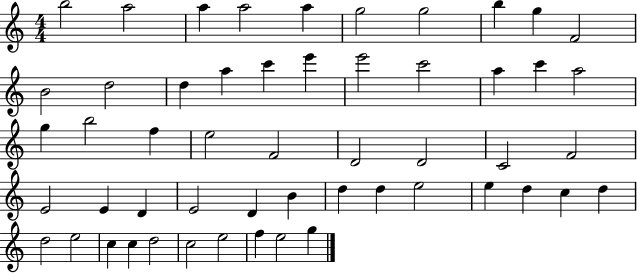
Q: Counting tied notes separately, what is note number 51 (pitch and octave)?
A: F5